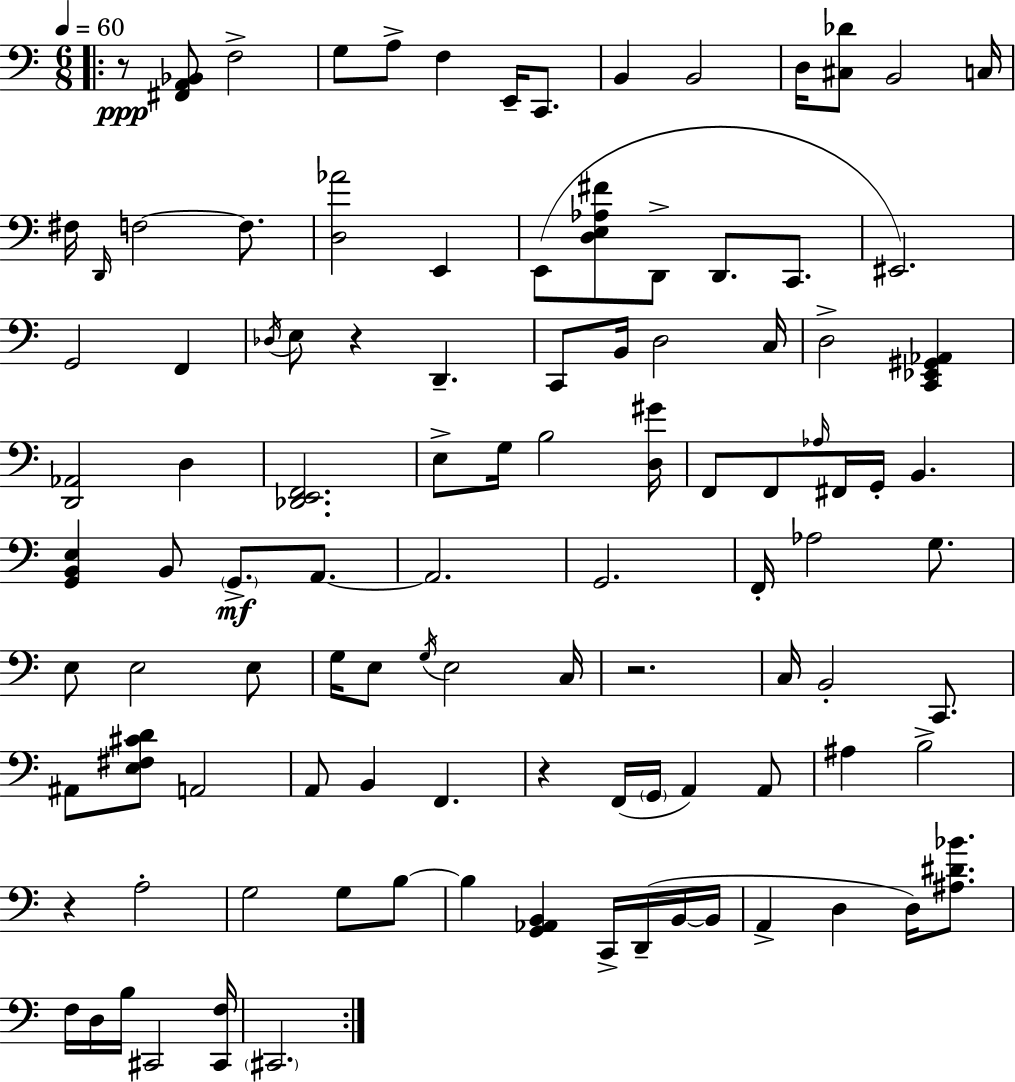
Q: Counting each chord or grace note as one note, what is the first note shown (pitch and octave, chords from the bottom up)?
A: [F#2,A2,Bb2]